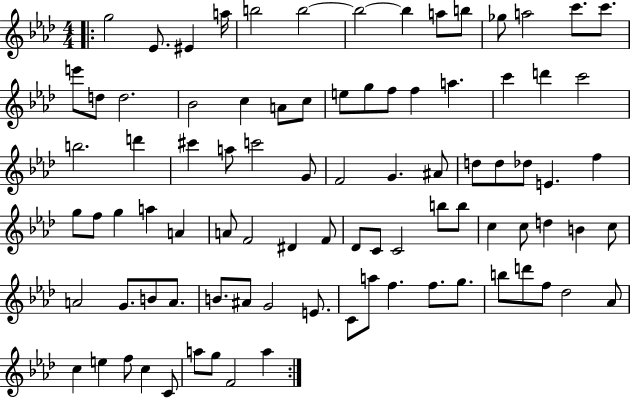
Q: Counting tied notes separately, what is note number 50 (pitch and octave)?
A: F4